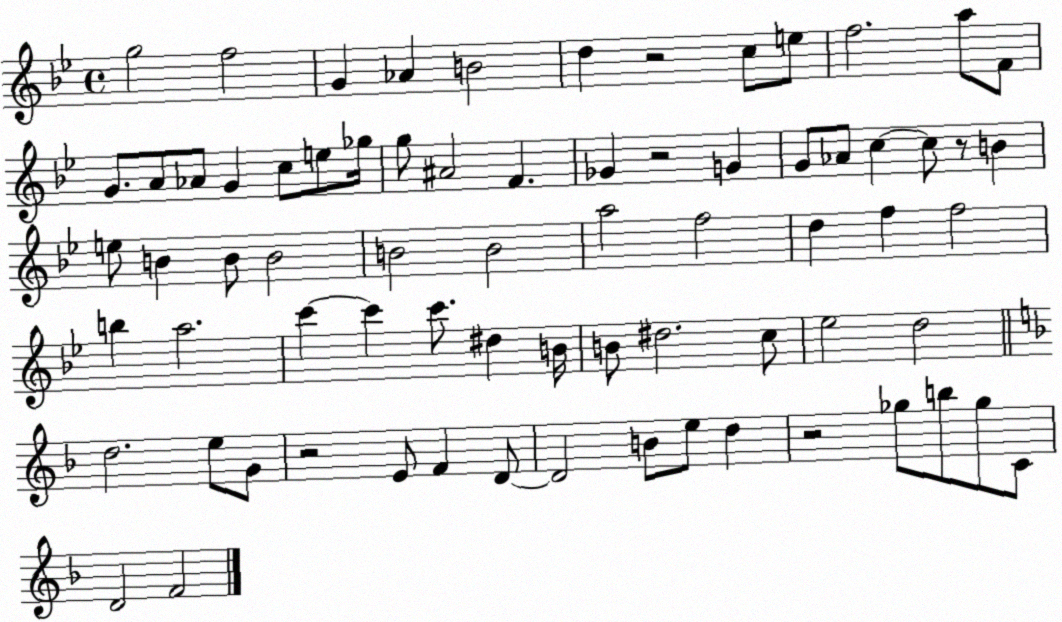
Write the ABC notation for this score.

X:1
T:
M:C
L:1/8
K:Bb
g4 f4 | G2 _A2 =B4 | d2 z4 c =e | f6 a F |
G3/2 A _A G2 c =e _g/2 | g ^A4 F3 | _G2 z4 =G2 | G _A c2- c z =B2 |
=e =B2 =B =B4 | =B4 =B4 | a4 f4 | d2 f2 f4 |
=b2 a6 | c'2- c'2 c'3/2 ^d2 =B/2 | =B ^d6 c | e4 d4 ||
K:F
d6 e G | z4 E F2 D- | D4 =B e d2 | z4 _g =b _g C |
D4 F4 |]